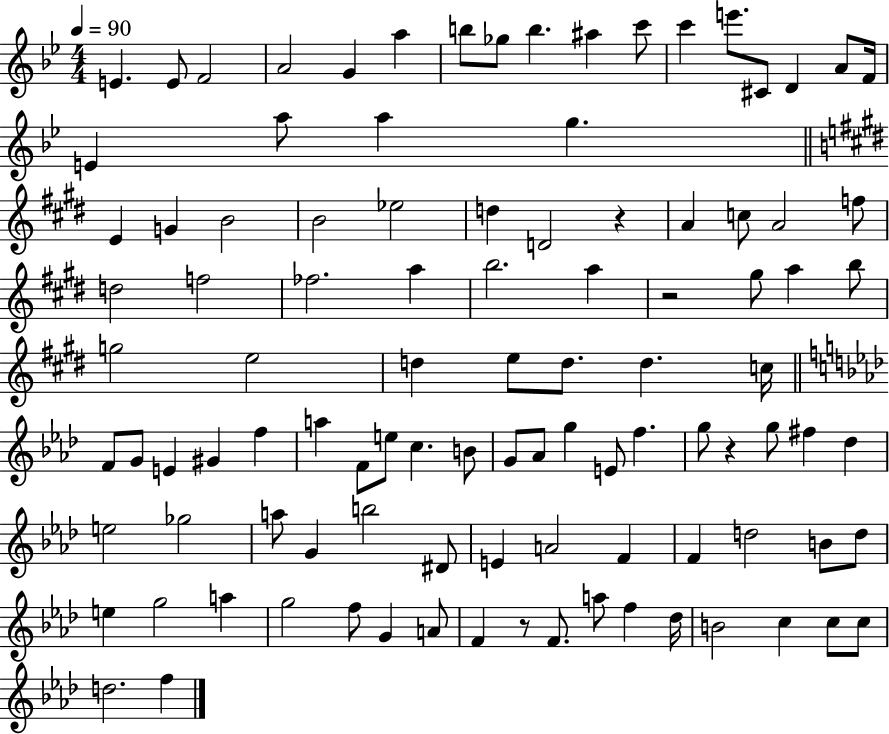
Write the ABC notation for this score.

X:1
T:
M:4/4
L:1/8
Q:1/4=90
K:Bb
=E3 =E F4 | A4 G2 a2 | =b _g =b3 ^a2 c' | c'2 =e'3/2 ^C D2 A F/2 |
=E2 a a2 g3 ||
K:E
E2 =G2 B4 | B4 _e4 | =d2 =D4 z2 | A2 =c A4 =f |
=d4 =f4 | _f6 a2 | b6 a2 | z4 g a2 b |
=g4 e4 | =d2 e =d3/2 =d3 =c/2 ||
K:Ab
F G =E2 ^G2 f2 | =a2 F =e c3 =B | G A g2 =E f3 | g z2 g ^f2 d2 |
=e4 _g4 | =a G2 =b4 ^D | =E2 =A4 F2 | F2 =d4 =B =d |
=e2 g4 =a2 | g4 f G2 =A | F2 z F3/2 =a f2 d/2 | =B4 c2 c c |
=d6 f2 |]